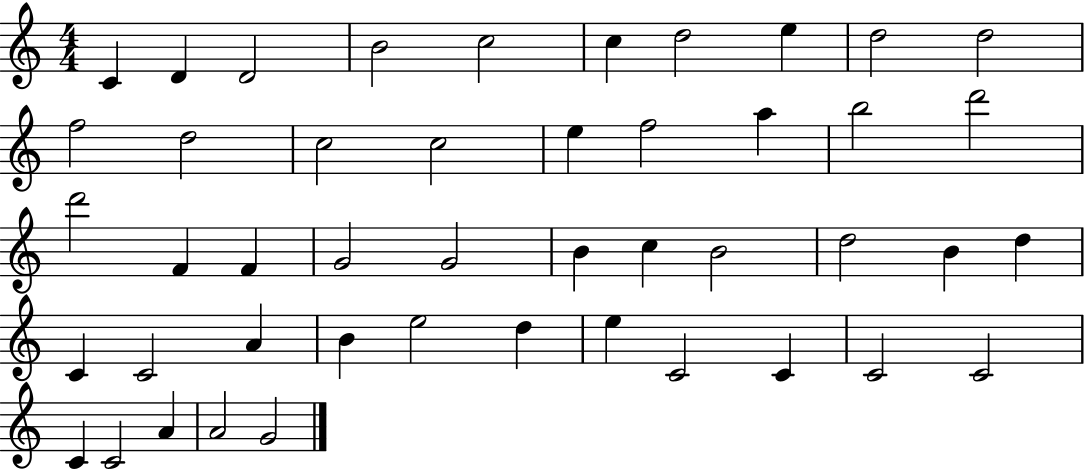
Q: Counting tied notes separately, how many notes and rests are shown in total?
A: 46